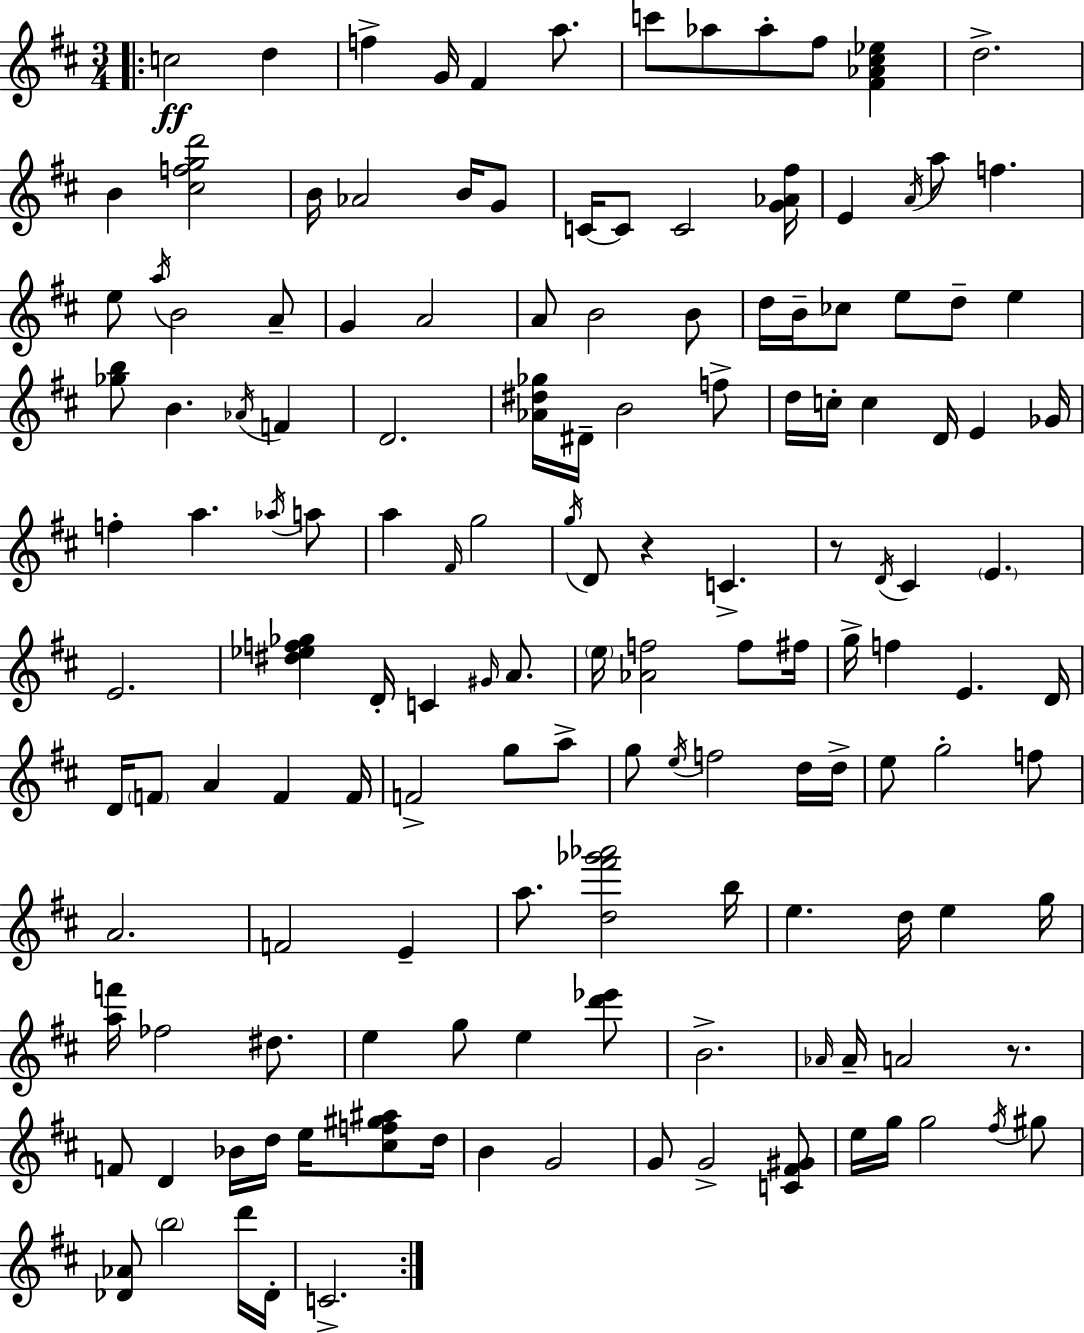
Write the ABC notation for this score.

X:1
T:
M:3/4
L:1/8
K:D
|: !ff!=c4 d2 | !accent!=f2 G/2 ^F2 a3/2 | =c' _a ._a f [F_A^c_e]2 | !accent!d6 |
B2 [c=fgd']4 | B/2 _A4 B/2 G | =C/2- =C =C4 [G_Af]/2 | E2 {/A/2} a =f3 |
e {/a/2} B4 !tenuto!A | G2 A4 | A B4 B | d/2 !tenuto!B/2 _c e !tenuto!d e2 |
[_gb] B3 {/_A/2} =F2 | D6 | [_A^d_g]/2 !tenuto!^D/2 B4 !accent!=f | d/2 .=c/2 =c2 D/2 E2 _G/2 |
.=f2 a3 {/_a/2} =a | a2 {F/2} g4 | {/g/2} D z2 !accent!=C3 | z {/D/2} C2 E3 |
E6 | [^d_e=f_g]2 .=D/2 =C2 {^G/2} A3/2 | e/2 [_A=f]4 =f ^f/2 | !accent!g/2 =f2 E3 D/2 |
D/2 =F A2 =F2 =F/2 | !accent!=F4 g !accent!a | g {/e/2} =f4 d/2 !accent!d/2 | e .g4 =f |
A6 | =F4 !tenuto!E2 | a3/2 [df'_g'_a']4 b/2 | e3 d/2 e2 g/2 |
[a=f']/2 _f4 ^d3/2 | e2 g e2 [d'_e'] | !accent!B6 | {_A/2} !tenuto!_A/2 =A4 z3/2 |
=F D2 _B/2 d/2 e/2 [c=f^g^a] d/2 | B2 G4 | G !accent!G4 [=CF^G] | e/2 g/2 g4 {/f/2} ^g |
[_D_A] b4 =d'/2 ._D/2 | !accent!=C6 :|